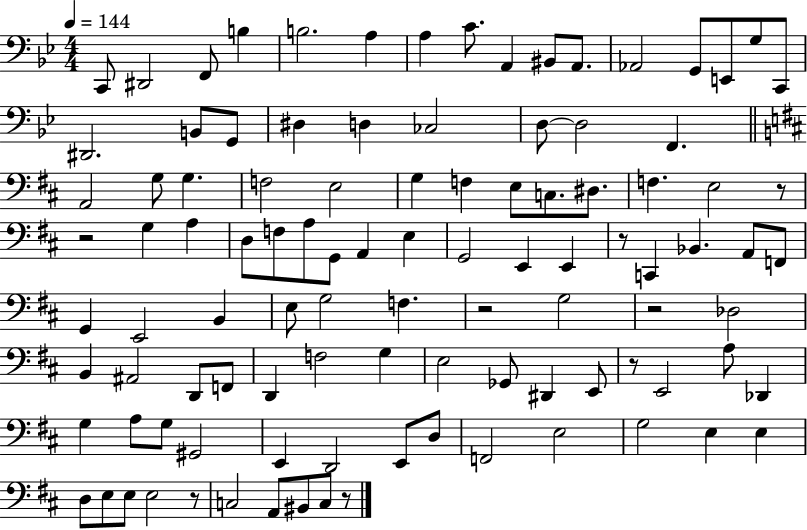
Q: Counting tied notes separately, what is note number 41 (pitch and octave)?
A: F3